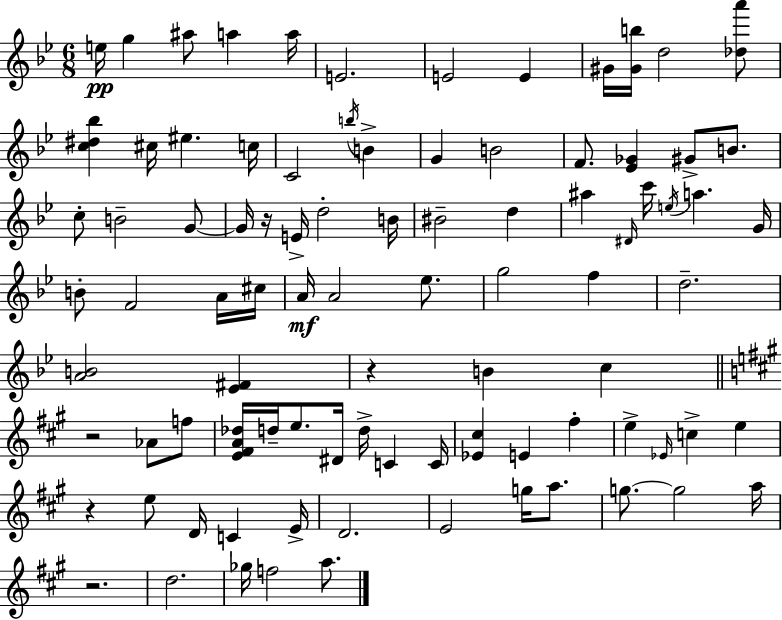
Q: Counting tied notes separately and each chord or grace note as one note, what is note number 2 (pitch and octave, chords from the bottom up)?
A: G5